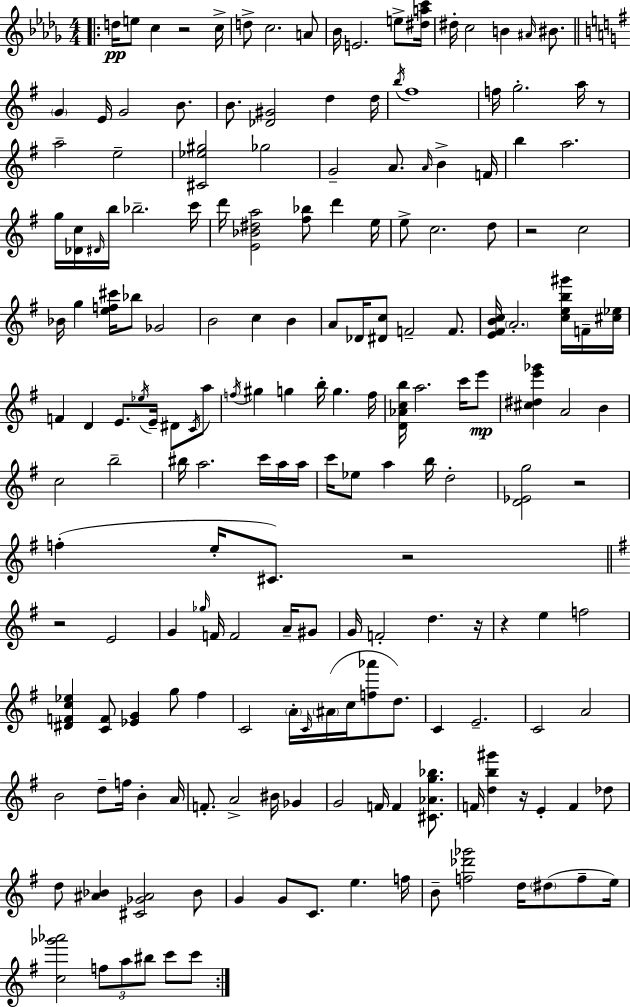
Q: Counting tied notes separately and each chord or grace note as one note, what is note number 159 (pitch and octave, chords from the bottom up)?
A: [C#4,Gb4,A#4]